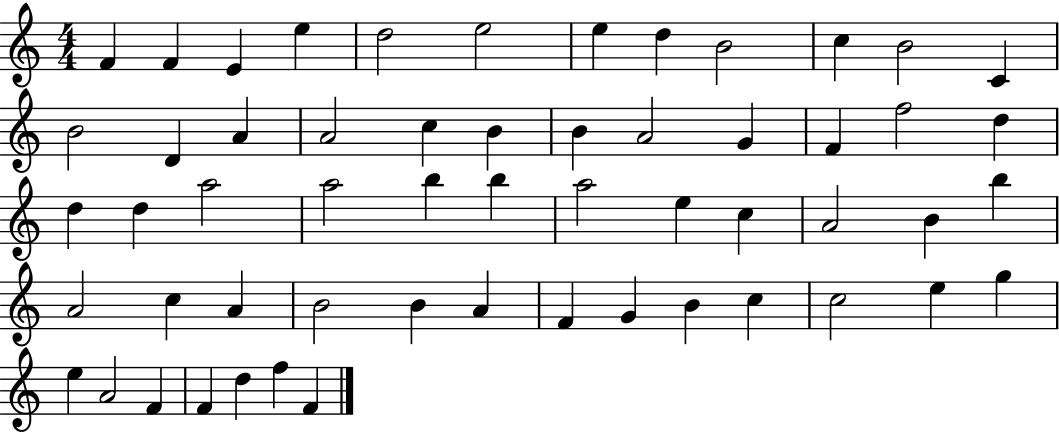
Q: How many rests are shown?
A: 0